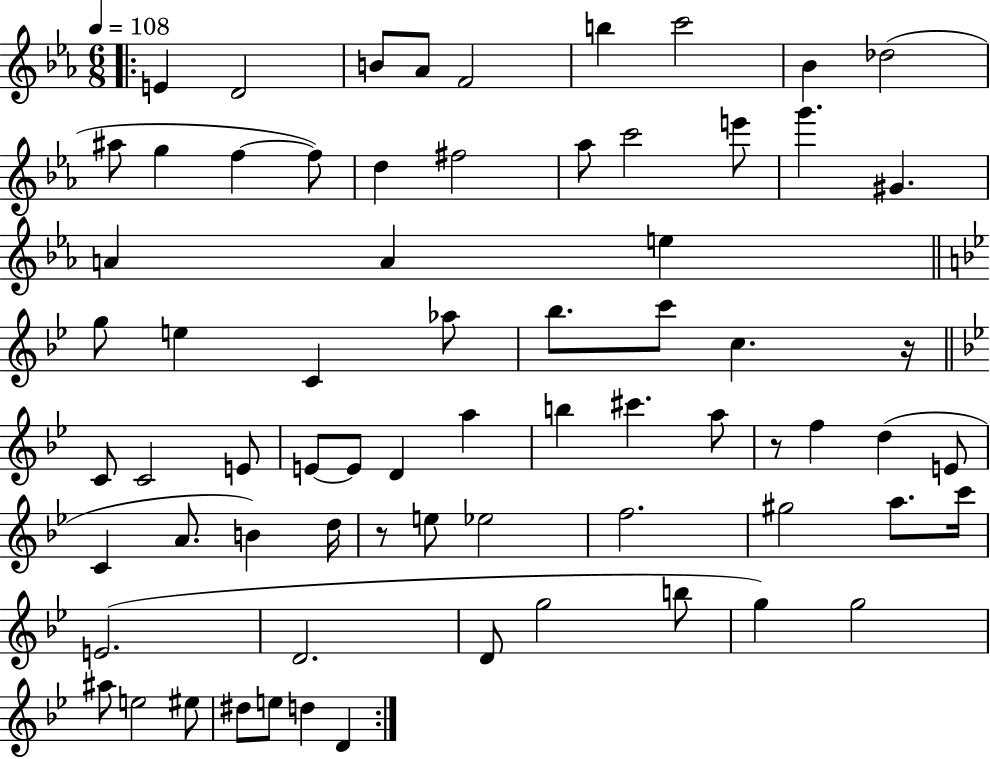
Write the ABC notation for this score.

X:1
T:
M:6/8
L:1/8
Q:1/4=108
K:Eb
|: =E2 D4 | =B A F4 | =b2 c'4 | B2 (_d4 |
^a g2 f2- f) | d2 ^f4 | a c'4 =e' | g'3 ^G3 |
=A2 =A2 =e2 ||
K:Bb
g =e2 C2 _a | b3/2 c' c3 z/2 ||
K:Bb
C C4 =E | =E- =E D2 a2 | =b2 ^c'3 a | z f2 (d2 =E |
C2 A3/2 =B2) d/2 | z =e _e4 | f6 | ^g4 a3/2 c'/2 |
(=E6 | D6 | D g4 =b | g2) g4 |
^a =e4 ^e | ^d =e =d2 =D2 :|